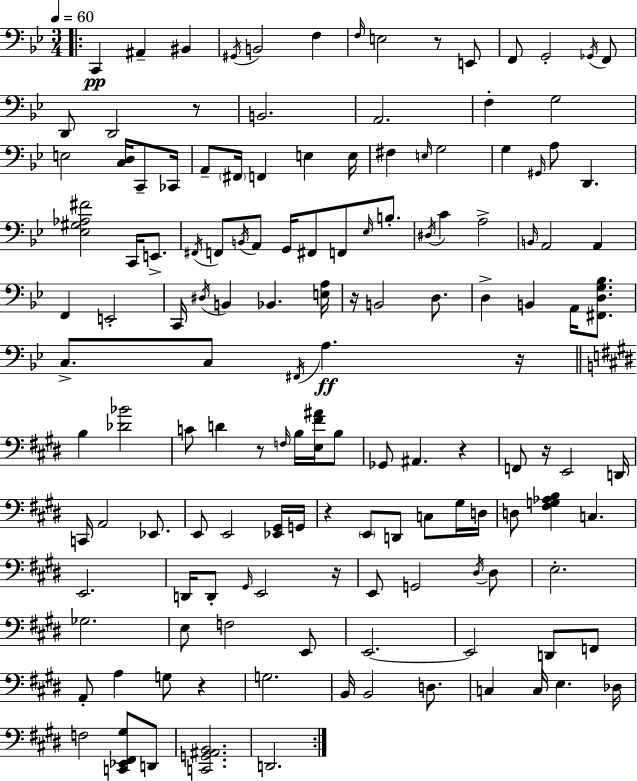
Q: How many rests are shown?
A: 10